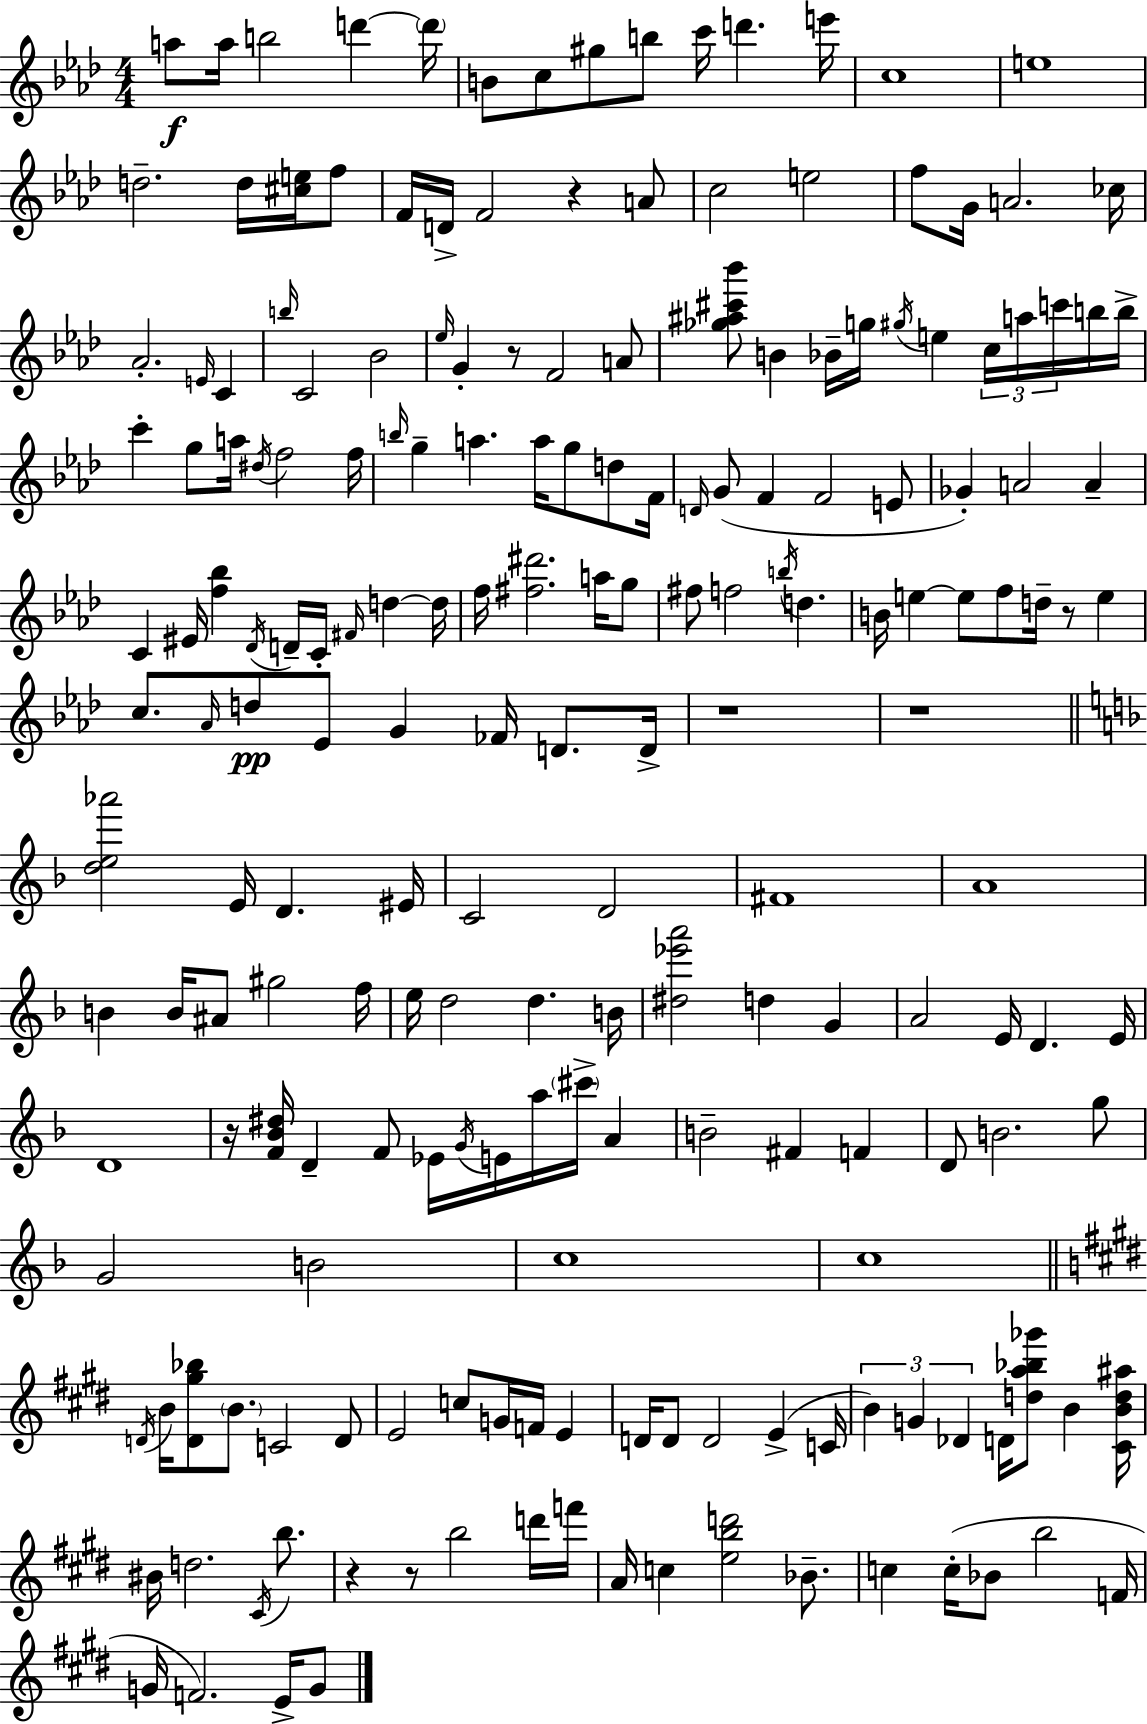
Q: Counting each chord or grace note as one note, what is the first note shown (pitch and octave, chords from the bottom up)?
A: A5